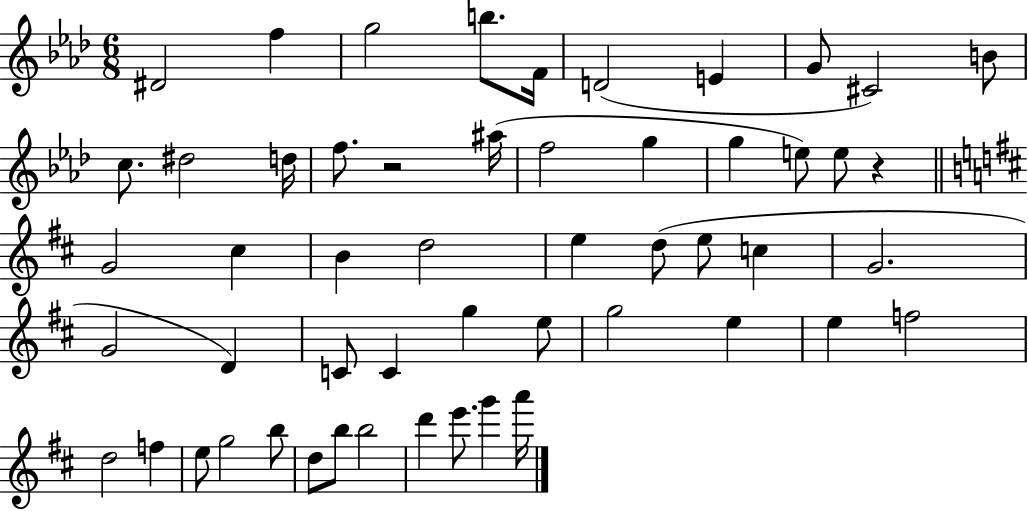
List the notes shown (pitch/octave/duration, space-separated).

D#4/h F5/q G5/h B5/e. F4/s D4/h E4/q G4/e C#4/h B4/e C5/e. D#5/h D5/s F5/e. R/h A#5/s F5/h G5/q G5/q E5/e E5/e R/q G4/h C#5/q B4/q D5/h E5/q D5/e E5/e C5/q G4/h. G4/h D4/q C4/e C4/q G5/q E5/e G5/h E5/q E5/q F5/h D5/h F5/q E5/e G5/h B5/e D5/e B5/e B5/h D6/q E6/e. G6/q A6/s